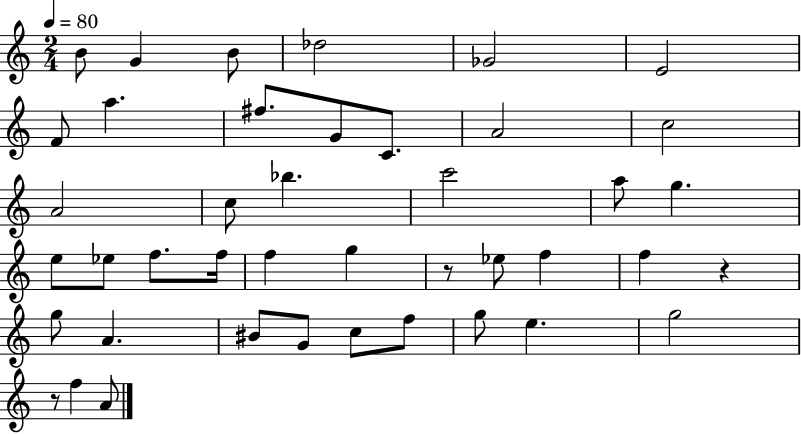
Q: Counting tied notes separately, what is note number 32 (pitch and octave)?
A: G4